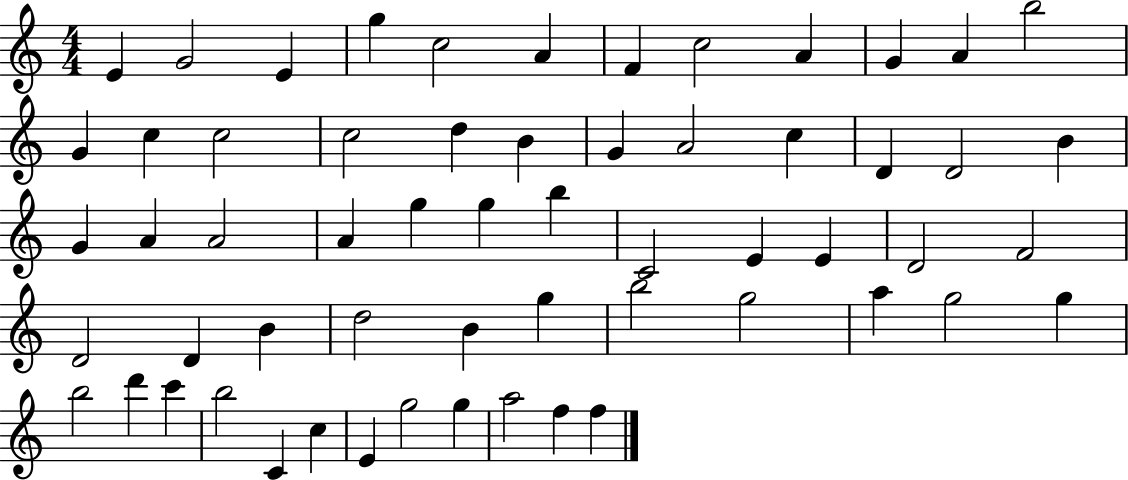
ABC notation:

X:1
T:
M:4/4
L:1/8
K:C
E2 G4 E2 | g2 c4 A2 | F2 c4 A2 | G2 A2 b4 |
G2 c2 c4 | c4 d2 B2 | G2 A4 c2 | D2 D4 B2 |
G2 A2 A4 | A2 g2 g2 b2 | C4 E2 E2 | D4 F4 |
D4 D2 B2 | d4 B2 g2 | b4 g4 | a2 g4 g2 |
b4 d'2 c'2 | b4 C2 c2 | E2 g4 g2 | a4 f2 f2 |]